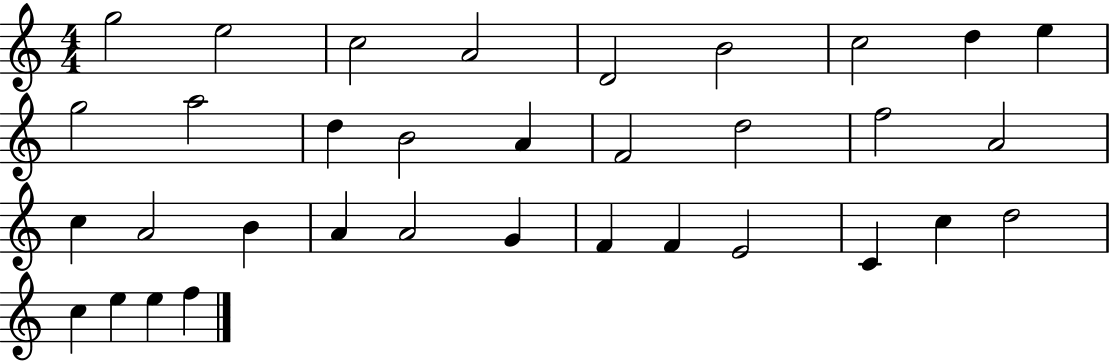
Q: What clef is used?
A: treble